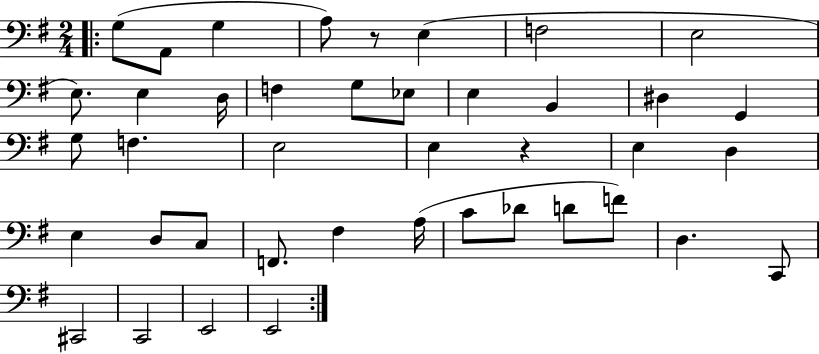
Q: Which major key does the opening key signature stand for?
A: G major